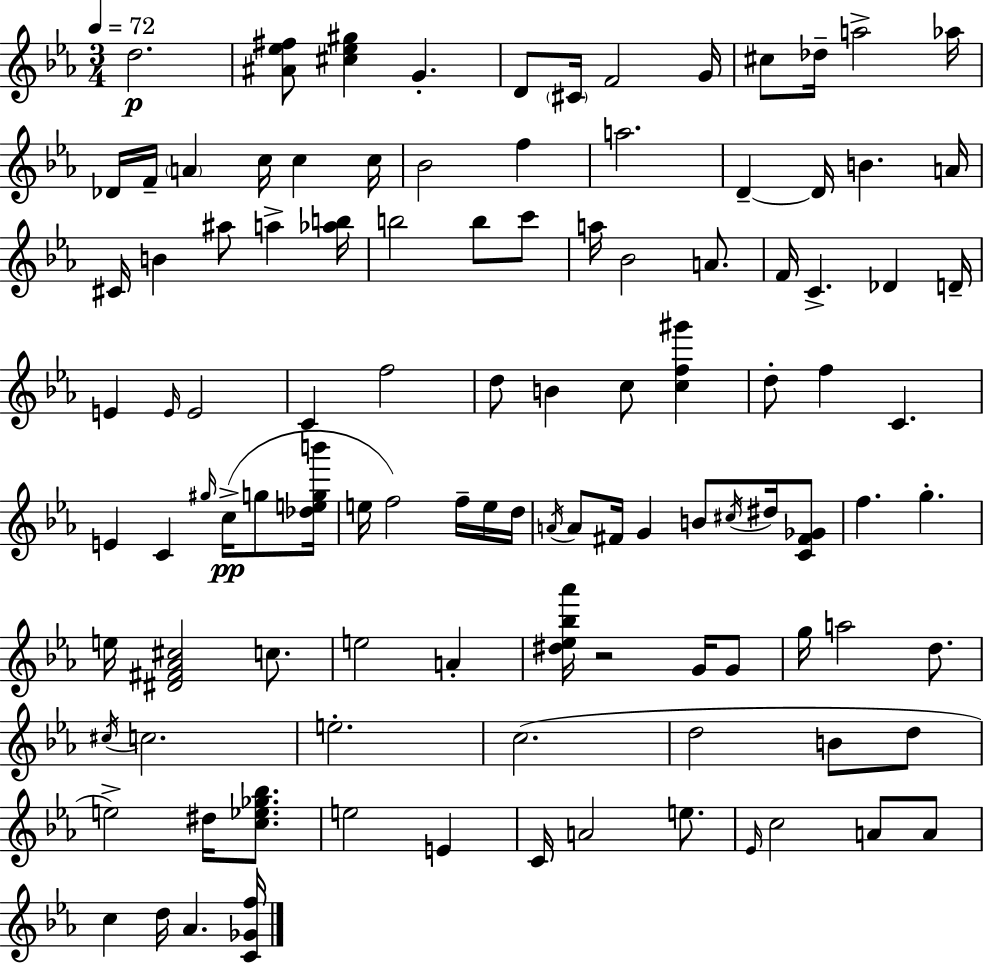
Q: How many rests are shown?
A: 1